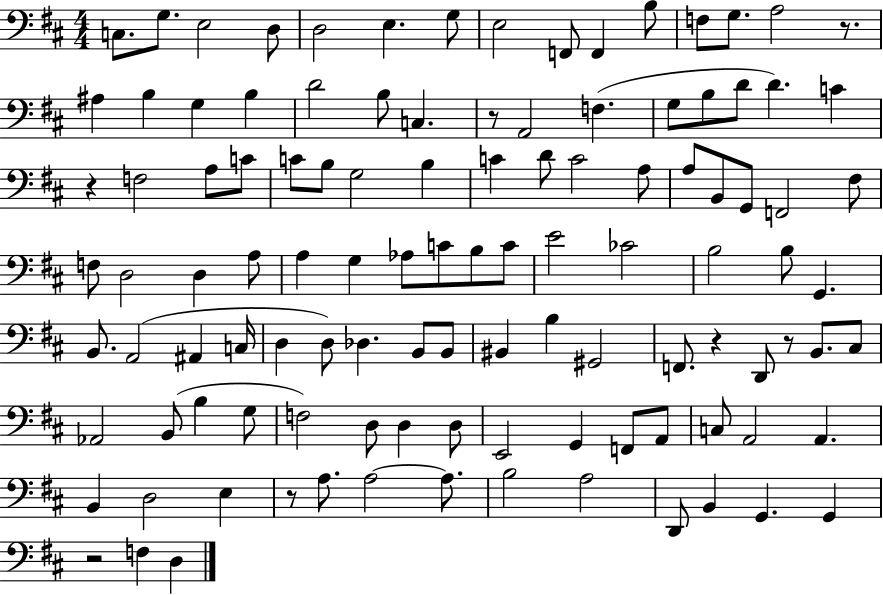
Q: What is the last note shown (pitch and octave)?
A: D3